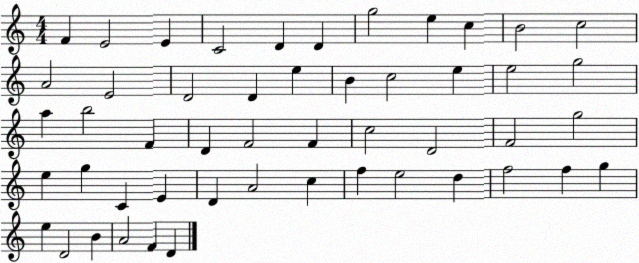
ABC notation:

X:1
T:
M:4/4
L:1/8
K:C
F2 E4 E2 | C4 D2 D2 | g4 e2 c2 | B4 c4 |
A4 E4 | D4 D2 e2 | B2 c4 e2 | e4 g4 |
a2 b4 F2 | D2 F4 F2 | c4 D4 | F4 g4 |
e2 g2 C2 E2 | D2 A4 c2 | f2 e4 d2 | f4 f2 g2 |
e2 D4 B2 | A4 F2 D2 |]